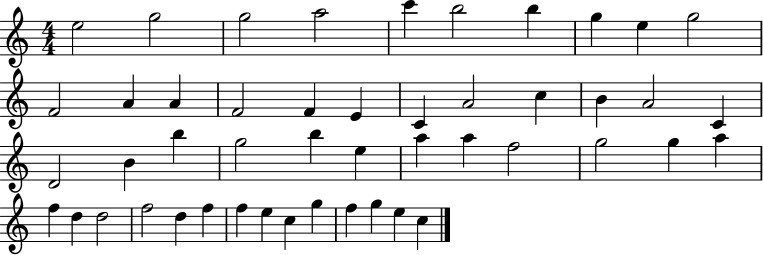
{
  \clef treble
  \numericTimeSignature
  \time 4/4
  \key c \major
  e''2 g''2 | g''2 a''2 | c'''4 b''2 b''4 | g''4 e''4 g''2 | \break f'2 a'4 a'4 | f'2 f'4 e'4 | c'4 a'2 c''4 | b'4 a'2 c'4 | \break d'2 b'4 b''4 | g''2 b''4 e''4 | a''4 a''4 f''2 | g''2 g''4 a''4 | \break f''4 d''4 d''2 | f''2 d''4 f''4 | f''4 e''4 c''4 g''4 | f''4 g''4 e''4 c''4 | \break \bar "|."
}